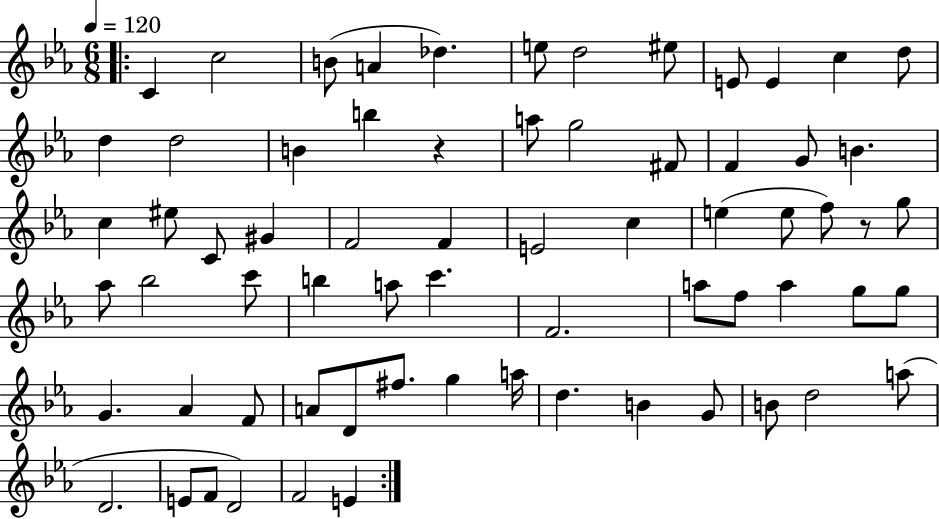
{
  \clef treble
  \numericTimeSignature
  \time 6/8
  \key ees \major
  \tempo 4 = 120
  \repeat volta 2 { \bar ".|:" c'4 c''2 | b'8( a'4 des''4.) | e''8 d''2 eis''8 | e'8 e'4 c''4 d''8 | \break d''4 d''2 | b'4 b''4 r4 | a''8 g''2 fis'8 | f'4 g'8 b'4. | \break c''4 eis''8 c'8 gis'4 | f'2 f'4 | e'2 c''4 | e''4( e''8 f''8) r8 g''8 | \break aes''8 bes''2 c'''8 | b''4 a''8 c'''4. | f'2. | a''8 f''8 a''4 g''8 g''8 | \break g'4. aes'4 f'8 | a'8 d'8 fis''8. g''4 a''16 | d''4. b'4 g'8 | b'8 d''2 a''8( | \break d'2. | e'8 f'8 d'2) | f'2 e'4 | }
}